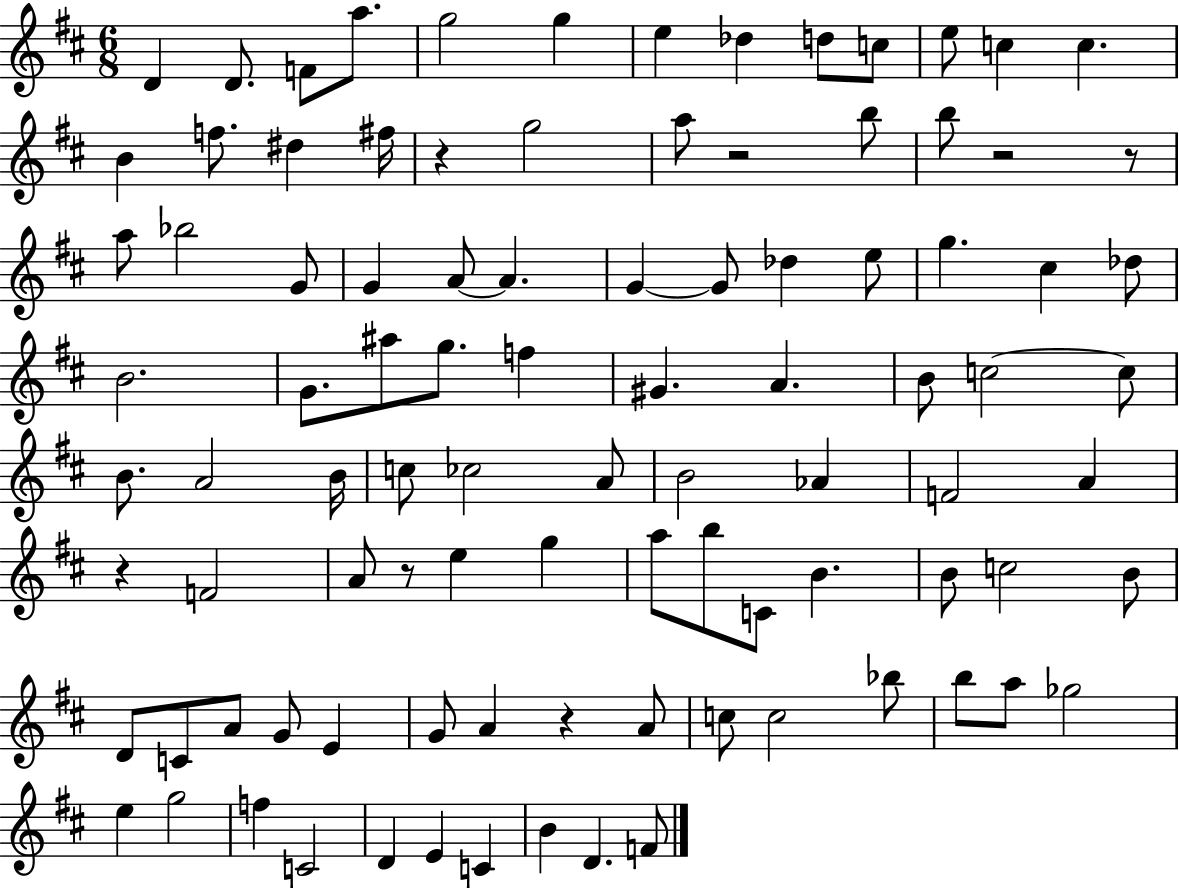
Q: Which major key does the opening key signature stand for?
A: D major